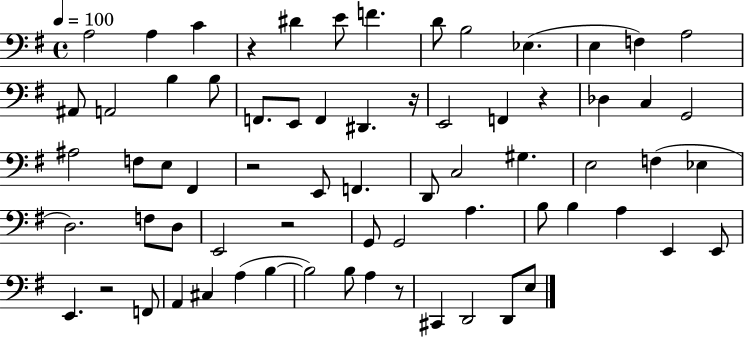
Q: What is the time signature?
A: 4/4